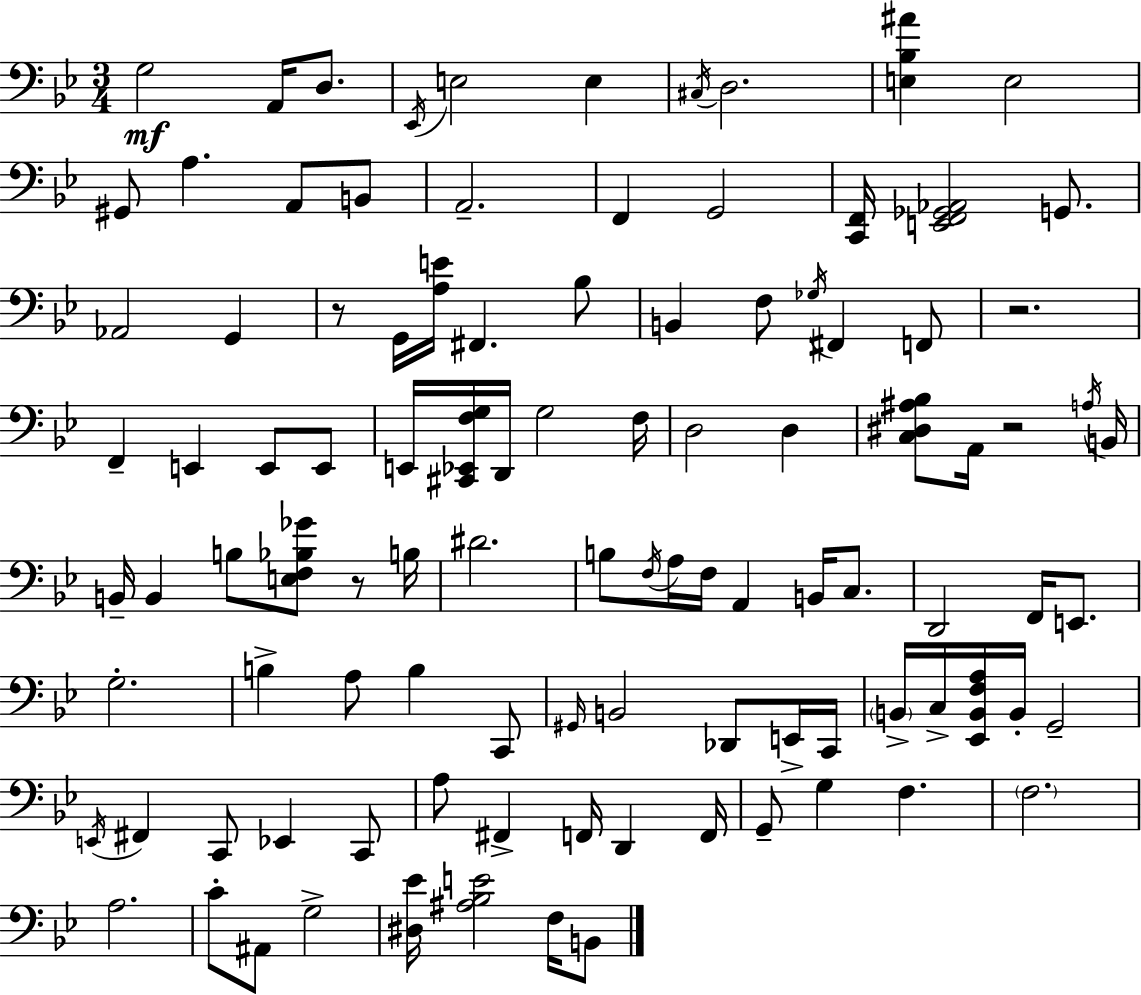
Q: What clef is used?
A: bass